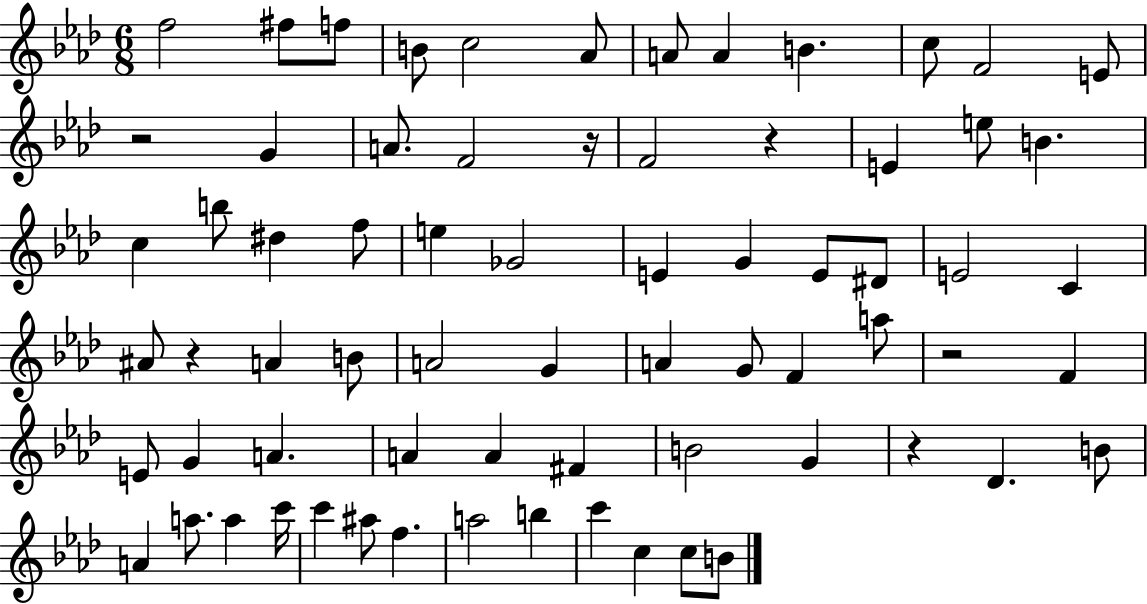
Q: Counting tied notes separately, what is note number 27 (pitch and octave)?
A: G4